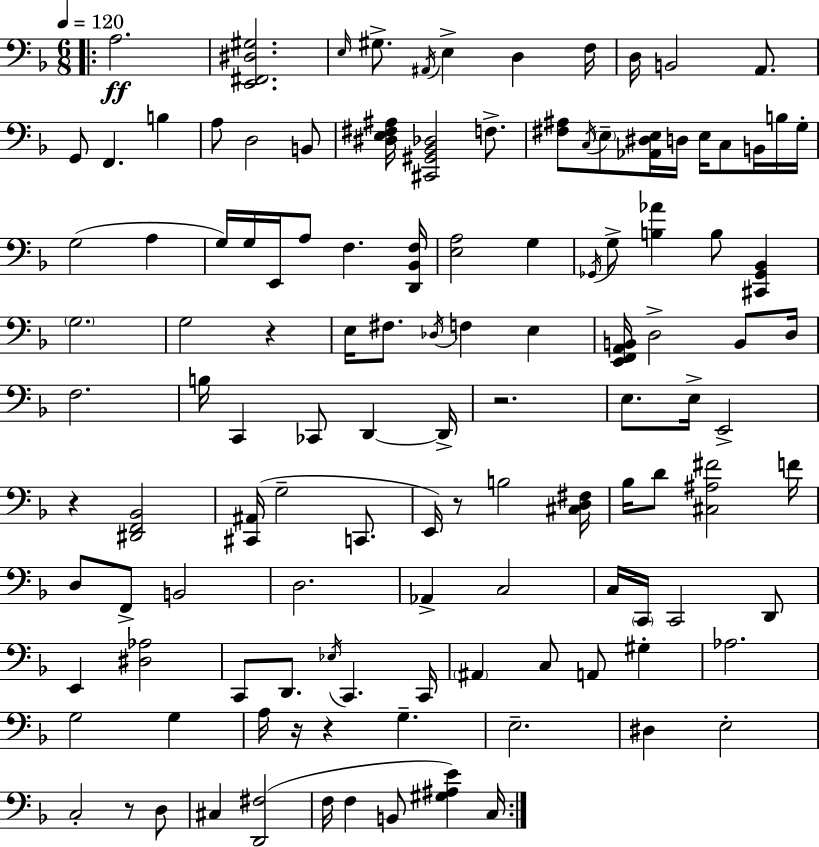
A3/h. [E2,F#2,D#3,G#3]/h. {E3/s} G#3/e. {A#2/s} E3/q D3/q F3/s D3/s B2/h A2/e. G2/e F2/q. B3/q A3/e D3/h B2/e [D#3,E3,F#3,A#3]/s [C#2,G#2,Bb2,Db3]/h F3/e. [F#3,A#3]/e {C3/s} E3/e [Ab2,D#3,E3]/s D3/s E3/s C3/e B2/s B3/s G3/s G3/h A3/q G3/s G3/s E2/s A3/e F3/q. [D2,Bb2,F3]/s [E3,A3]/h G3/q {Gb2/s} G3/e [B3,Ab4]/q B3/e [C#2,Gb2,Bb2]/q G3/h. G3/h R/q E3/s F#3/e. {Db3/s} F3/q E3/q [E2,F2,A2,B2]/s D3/h B2/e D3/s F3/h. B3/s C2/q Cb2/e D2/q D2/s R/h. E3/e. E3/s E2/h R/q [D#2,F2,Bb2]/h [C#2,A#2]/s G3/h C2/e. E2/s R/e B3/h [C#3,D3,F#3]/s Bb3/s D4/e [C#3,A#3,F#4]/h F4/s D3/e F2/e B2/h D3/h. Ab2/q C3/h C3/s C2/s C2/h D2/e E2/q [D#3,Ab3]/h C2/e D2/e. {Eb3/s} C2/q. C2/s A#2/q C3/e A2/e G#3/q Ab3/h. G3/h G3/q A3/s R/s R/q G3/q. E3/h. D#3/q E3/h C3/h R/e D3/e C#3/q [D2,F#3]/h F3/s F3/q B2/e [G#3,A#3,E4]/q C3/s